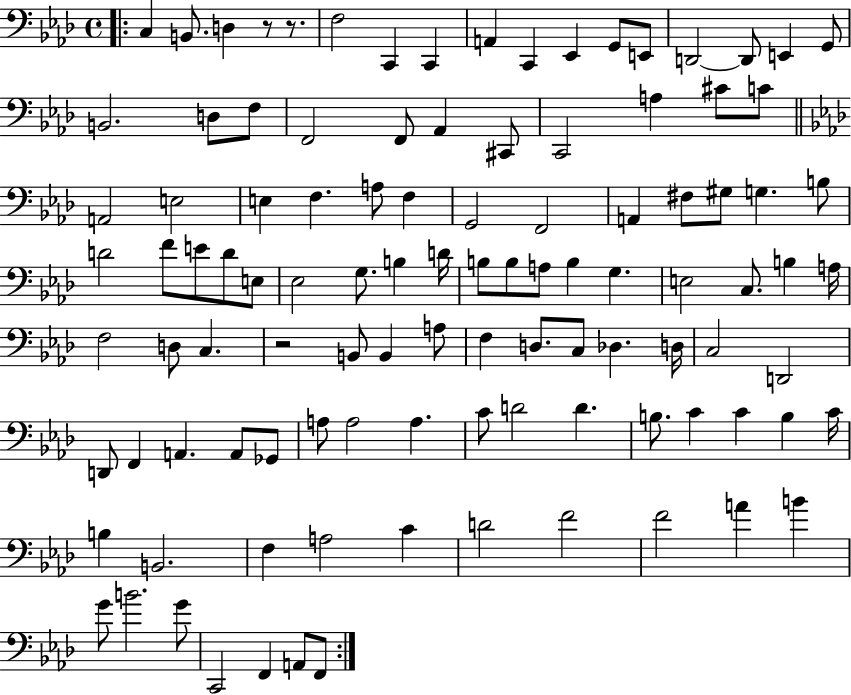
{
  \clef bass
  \time 4/4
  \defaultTimeSignature
  \key aes \major
  \repeat volta 2 { \bar ".|:" c4 b,8. d4 r8 r8. | f2 c,4 c,4 | a,4 c,4 ees,4 g,8 e,8 | d,2~ d,8 e,4 g,8 | \break b,2. d8 f8 | f,2 f,8 aes,4 cis,8 | c,2 a4 cis'8 c'8 | \bar "||" \break \key f \minor a,2 e2 | e4 f4. a8 f4 | g,2 f,2 | a,4 fis8 gis8 g4. b8 | \break d'2 f'8 e'8 d'8 e8 | ees2 g8. b4 d'16 | b8 b8 a8 b4 g4. | e2 c8. b4 a16 | \break f2 d8 c4. | r2 b,8 b,4 a8 | f4 d8. c8 des4. d16 | c2 d,2 | \break d,8 f,4 a,4. a,8 ges,8 | a8 a2 a4. | c'8 d'2 d'4. | b8. c'4 c'4 b4 c'16 | \break b4 b,2. | f4 a2 c'4 | d'2 f'2 | f'2 a'4 b'4 | \break g'8 b'2. g'8 | c,2 f,4 a,8 f,8 | }
}